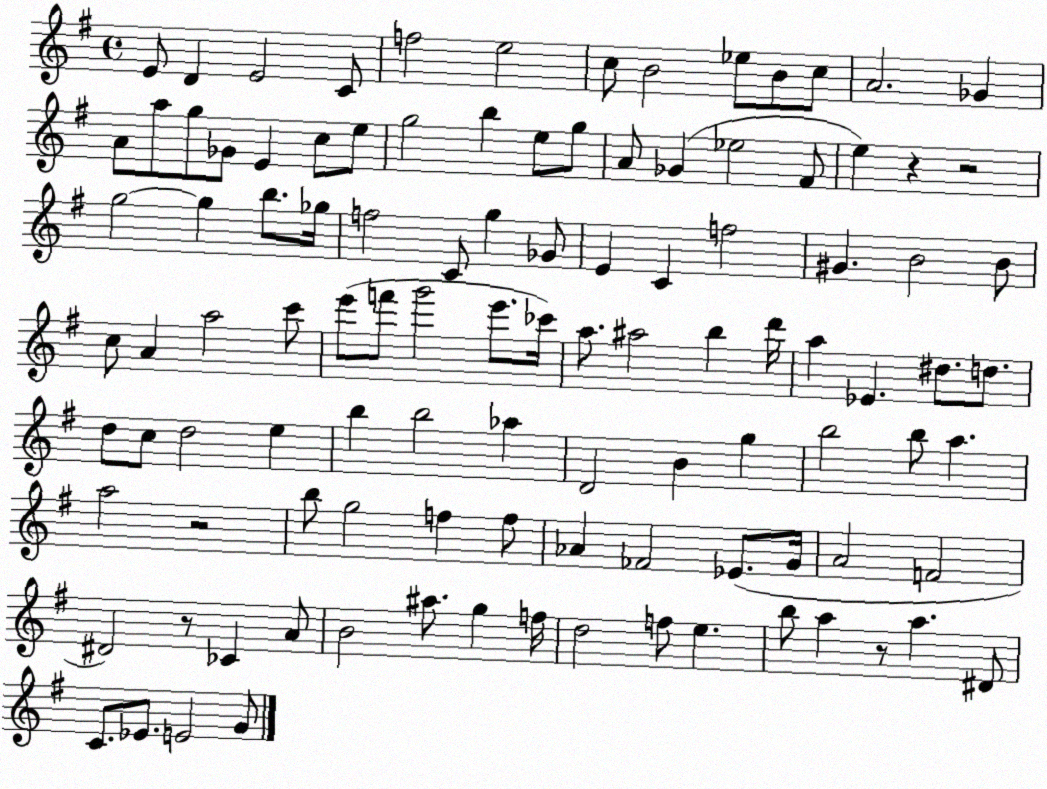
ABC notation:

X:1
T:
M:C
L:1/8
K:G
E D2 E4 C | =f4 e4 | c B4 _e B c | A6 _G2 |
A a g _G E2 c e | g4 b2 e g | A (_G2 _e4 F | e2) z2 z4 |
g4- g2 b3/2 _g/2 | =f4 C g2 _G | E2 C2 =f4 | ^G3 B4 B |
c A2 a4 c' | (e' =f' g'4 e'3/2 _c'/2) | a3/2 ^a4 b2 d'/2 | a2 _E3 ^d3/2 =d3/2 |
d c d4 e2 | b2 b4 _a2 | D4 B2 g2 | b4 b a3 |
a4 z4 | b g4 =f2 =f | _A2 _F4 (_E3/2 G/2 | A4 =F4 |
^D4) z _C2 A | B4 ^a3/2 g2 =f/2 | d4 =f e3 | b a2 z a3 ^D |
C3/2 _E3/2 =E4 G |]